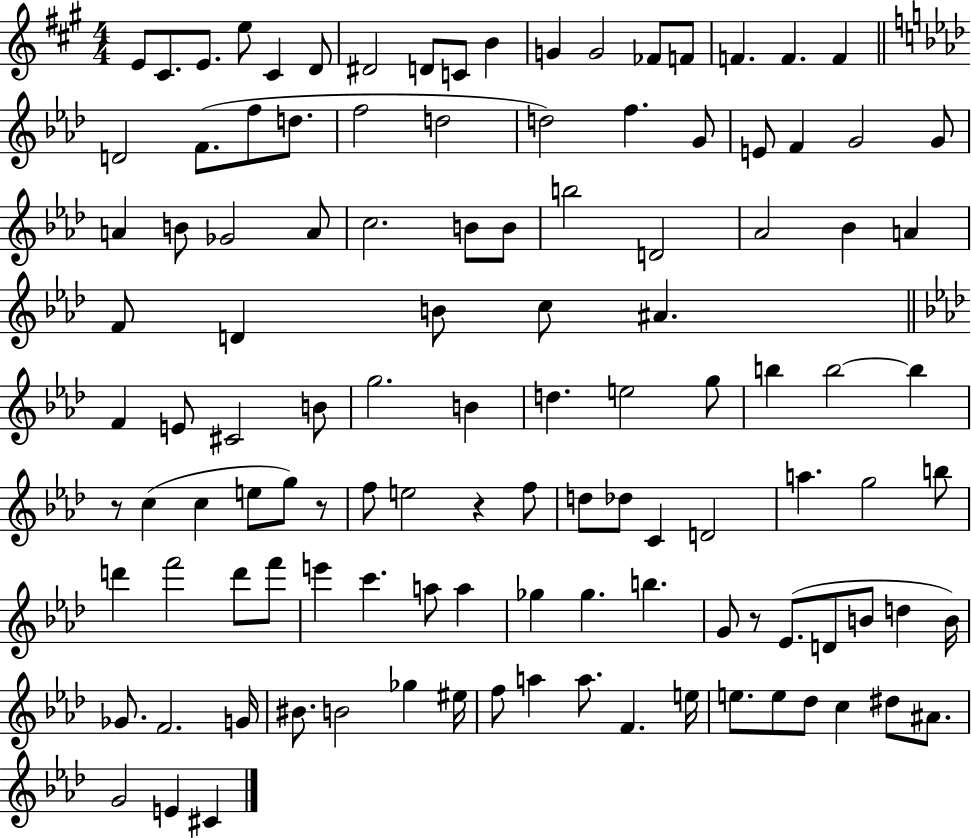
{
  \clef treble
  \numericTimeSignature
  \time 4/4
  \key a \major
  e'8 cis'8. e'8. e''8 cis'4 d'8 | dis'2 d'8 c'8 b'4 | g'4 g'2 fes'8 f'8 | f'4. f'4. f'4 | \break \bar "||" \break \key aes \major d'2 f'8.( f''8 d''8. | f''2 d''2 | d''2) f''4. g'8 | e'8 f'4 g'2 g'8 | \break a'4 b'8 ges'2 a'8 | c''2. b'8 b'8 | b''2 d'2 | aes'2 bes'4 a'4 | \break f'8 d'4 b'8 c''8 ais'4. | \bar "||" \break \key aes \major f'4 e'8 cis'2 b'8 | g''2. b'4 | d''4. e''2 g''8 | b''4 b''2~ b''4 | \break r8 c''4( c''4 e''8 g''8) r8 | f''8 e''2 r4 f''8 | d''8 des''8 c'4 d'2 | a''4. g''2 b''8 | \break d'''4 f'''2 d'''8 f'''8 | e'''4 c'''4. a''8 a''4 | ges''4 ges''4. b''4. | g'8 r8 ees'8.( d'8 b'8 d''4 b'16) | \break ges'8. f'2. g'16 | bis'8. b'2 ges''4 eis''16 | f''8 a''4 a''8. f'4. e''16 | e''8. e''8 des''8 c''4 dis''8 ais'8. | \break g'2 e'4 cis'4 | \bar "|."
}